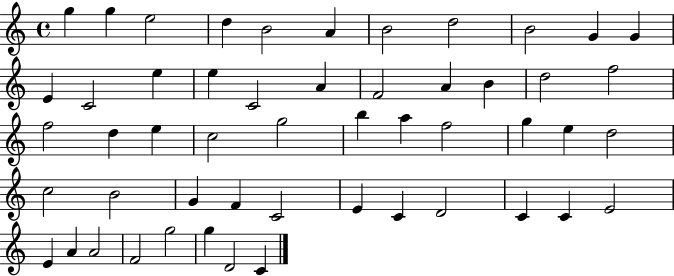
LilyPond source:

{
  \clef treble
  \time 4/4
  \defaultTimeSignature
  \key c \major
  g''4 g''4 e''2 | d''4 b'2 a'4 | b'2 d''2 | b'2 g'4 g'4 | \break e'4 c'2 e''4 | e''4 c'2 a'4 | f'2 a'4 b'4 | d''2 f''2 | \break f''2 d''4 e''4 | c''2 g''2 | b''4 a''4 f''2 | g''4 e''4 d''2 | \break c''2 b'2 | g'4 f'4 c'2 | e'4 c'4 d'2 | c'4 c'4 e'2 | \break e'4 a'4 a'2 | f'2 g''2 | g''4 d'2 c'4 | \bar "|."
}